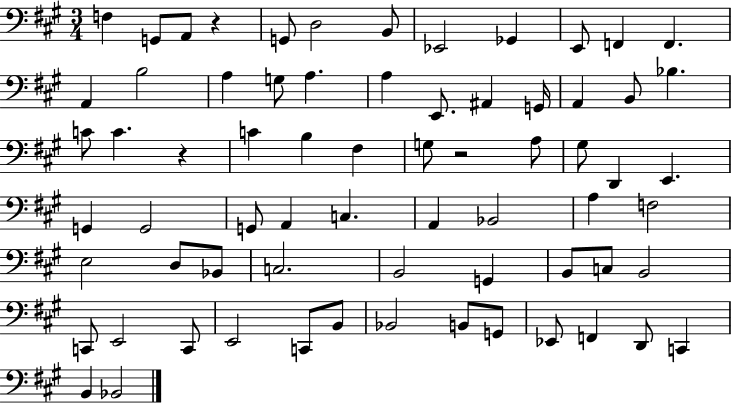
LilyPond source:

{
  \clef bass
  \numericTimeSignature
  \time 3/4
  \key a \major
  f4 g,8 a,8 r4 | g,8 d2 b,8 | ees,2 ges,4 | e,8 f,4 f,4. | \break a,4 b2 | a4 g8 a4. | a4 e,8. ais,4 g,16 | a,4 b,8 bes4. | \break c'8 c'4. r4 | c'4 b4 fis4 | g8 r2 a8 | gis8 d,4 e,4. | \break g,4 g,2 | g,8 a,4 c4. | a,4 bes,2 | a4 f2 | \break e2 d8 bes,8 | c2. | b,2 g,4 | b,8 c8 b,2 | \break c,8 e,2 c,8 | e,2 c,8 b,8 | bes,2 b,8 g,8 | ees,8 f,4 d,8 c,4 | \break b,4 bes,2 | \bar "|."
}